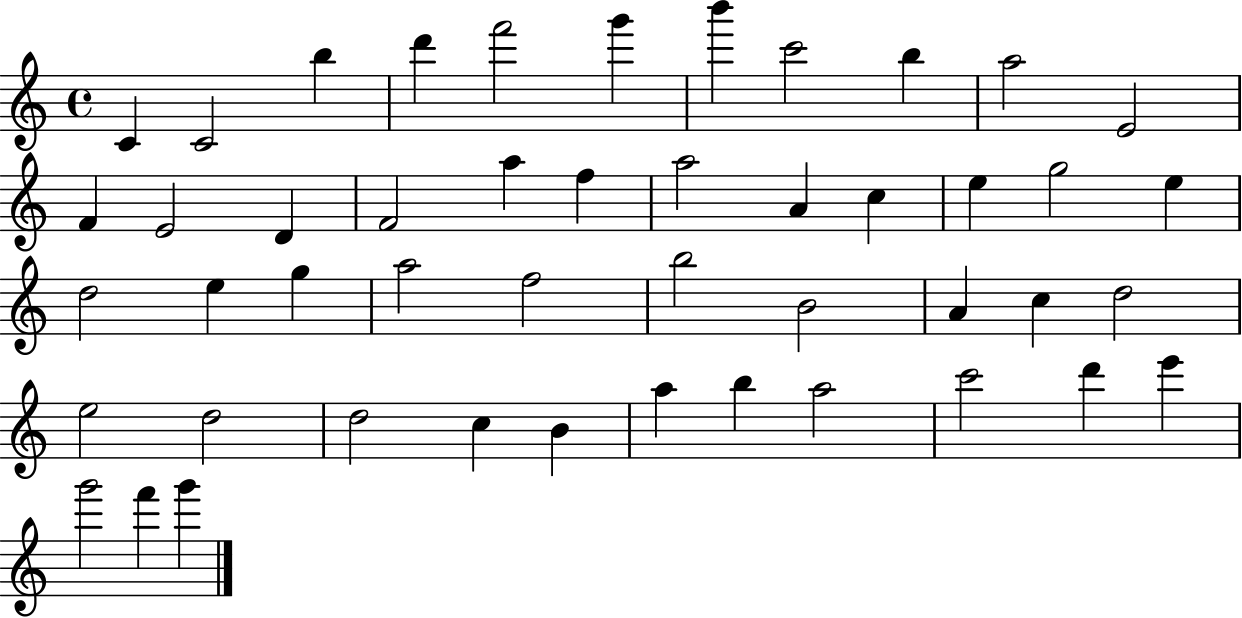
C4/q C4/h B5/q D6/q F6/h G6/q B6/q C6/h B5/q A5/h E4/h F4/q E4/h D4/q F4/h A5/q F5/q A5/h A4/q C5/q E5/q G5/h E5/q D5/h E5/q G5/q A5/h F5/h B5/h B4/h A4/q C5/q D5/h E5/h D5/h D5/h C5/q B4/q A5/q B5/q A5/h C6/h D6/q E6/q G6/h F6/q G6/q